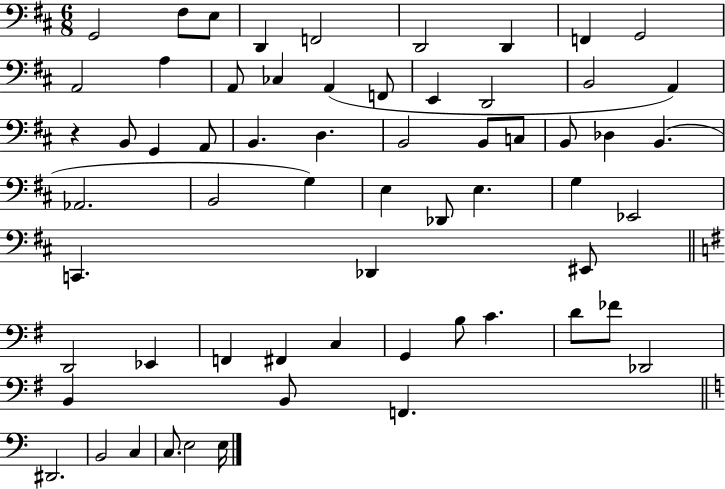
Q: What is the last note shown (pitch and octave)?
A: E3